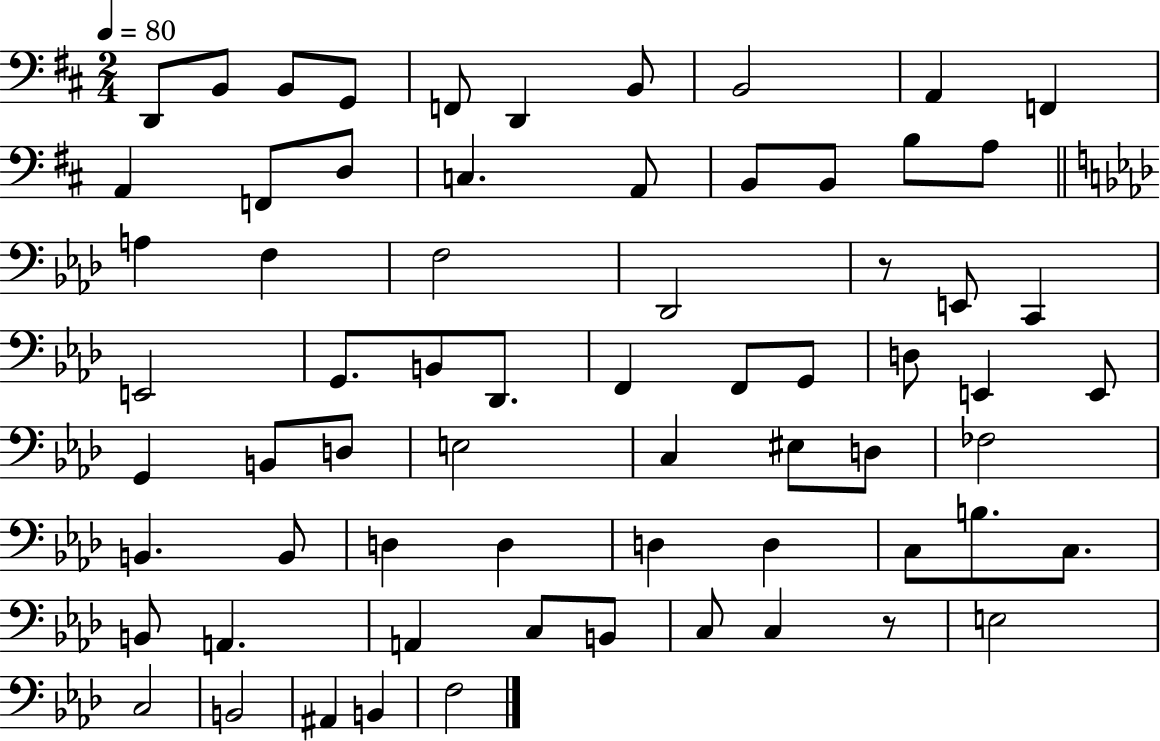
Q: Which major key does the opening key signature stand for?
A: D major